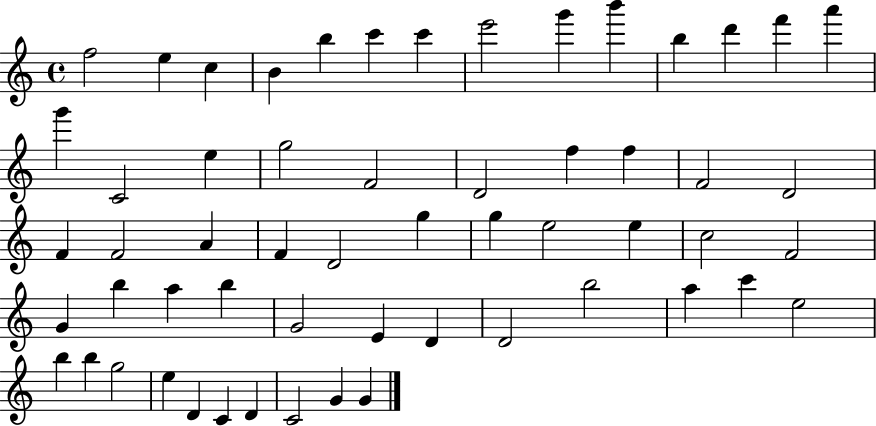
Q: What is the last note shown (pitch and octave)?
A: G4